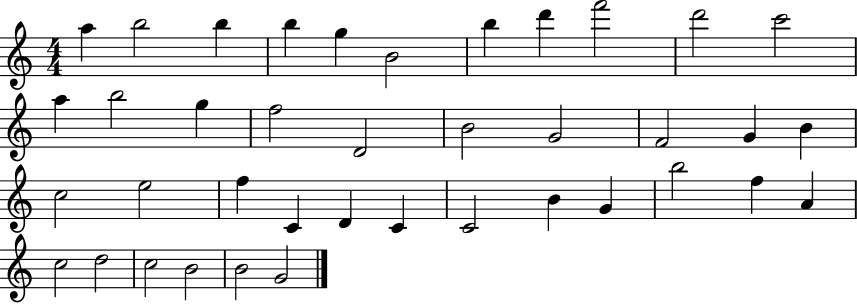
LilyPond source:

{
  \clef treble
  \numericTimeSignature
  \time 4/4
  \key c \major
  a''4 b''2 b''4 | b''4 g''4 b'2 | b''4 d'''4 f'''2 | d'''2 c'''2 | \break a''4 b''2 g''4 | f''2 d'2 | b'2 g'2 | f'2 g'4 b'4 | \break c''2 e''2 | f''4 c'4 d'4 c'4 | c'2 b'4 g'4 | b''2 f''4 a'4 | \break c''2 d''2 | c''2 b'2 | b'2 g'2 | \bar "|."
}